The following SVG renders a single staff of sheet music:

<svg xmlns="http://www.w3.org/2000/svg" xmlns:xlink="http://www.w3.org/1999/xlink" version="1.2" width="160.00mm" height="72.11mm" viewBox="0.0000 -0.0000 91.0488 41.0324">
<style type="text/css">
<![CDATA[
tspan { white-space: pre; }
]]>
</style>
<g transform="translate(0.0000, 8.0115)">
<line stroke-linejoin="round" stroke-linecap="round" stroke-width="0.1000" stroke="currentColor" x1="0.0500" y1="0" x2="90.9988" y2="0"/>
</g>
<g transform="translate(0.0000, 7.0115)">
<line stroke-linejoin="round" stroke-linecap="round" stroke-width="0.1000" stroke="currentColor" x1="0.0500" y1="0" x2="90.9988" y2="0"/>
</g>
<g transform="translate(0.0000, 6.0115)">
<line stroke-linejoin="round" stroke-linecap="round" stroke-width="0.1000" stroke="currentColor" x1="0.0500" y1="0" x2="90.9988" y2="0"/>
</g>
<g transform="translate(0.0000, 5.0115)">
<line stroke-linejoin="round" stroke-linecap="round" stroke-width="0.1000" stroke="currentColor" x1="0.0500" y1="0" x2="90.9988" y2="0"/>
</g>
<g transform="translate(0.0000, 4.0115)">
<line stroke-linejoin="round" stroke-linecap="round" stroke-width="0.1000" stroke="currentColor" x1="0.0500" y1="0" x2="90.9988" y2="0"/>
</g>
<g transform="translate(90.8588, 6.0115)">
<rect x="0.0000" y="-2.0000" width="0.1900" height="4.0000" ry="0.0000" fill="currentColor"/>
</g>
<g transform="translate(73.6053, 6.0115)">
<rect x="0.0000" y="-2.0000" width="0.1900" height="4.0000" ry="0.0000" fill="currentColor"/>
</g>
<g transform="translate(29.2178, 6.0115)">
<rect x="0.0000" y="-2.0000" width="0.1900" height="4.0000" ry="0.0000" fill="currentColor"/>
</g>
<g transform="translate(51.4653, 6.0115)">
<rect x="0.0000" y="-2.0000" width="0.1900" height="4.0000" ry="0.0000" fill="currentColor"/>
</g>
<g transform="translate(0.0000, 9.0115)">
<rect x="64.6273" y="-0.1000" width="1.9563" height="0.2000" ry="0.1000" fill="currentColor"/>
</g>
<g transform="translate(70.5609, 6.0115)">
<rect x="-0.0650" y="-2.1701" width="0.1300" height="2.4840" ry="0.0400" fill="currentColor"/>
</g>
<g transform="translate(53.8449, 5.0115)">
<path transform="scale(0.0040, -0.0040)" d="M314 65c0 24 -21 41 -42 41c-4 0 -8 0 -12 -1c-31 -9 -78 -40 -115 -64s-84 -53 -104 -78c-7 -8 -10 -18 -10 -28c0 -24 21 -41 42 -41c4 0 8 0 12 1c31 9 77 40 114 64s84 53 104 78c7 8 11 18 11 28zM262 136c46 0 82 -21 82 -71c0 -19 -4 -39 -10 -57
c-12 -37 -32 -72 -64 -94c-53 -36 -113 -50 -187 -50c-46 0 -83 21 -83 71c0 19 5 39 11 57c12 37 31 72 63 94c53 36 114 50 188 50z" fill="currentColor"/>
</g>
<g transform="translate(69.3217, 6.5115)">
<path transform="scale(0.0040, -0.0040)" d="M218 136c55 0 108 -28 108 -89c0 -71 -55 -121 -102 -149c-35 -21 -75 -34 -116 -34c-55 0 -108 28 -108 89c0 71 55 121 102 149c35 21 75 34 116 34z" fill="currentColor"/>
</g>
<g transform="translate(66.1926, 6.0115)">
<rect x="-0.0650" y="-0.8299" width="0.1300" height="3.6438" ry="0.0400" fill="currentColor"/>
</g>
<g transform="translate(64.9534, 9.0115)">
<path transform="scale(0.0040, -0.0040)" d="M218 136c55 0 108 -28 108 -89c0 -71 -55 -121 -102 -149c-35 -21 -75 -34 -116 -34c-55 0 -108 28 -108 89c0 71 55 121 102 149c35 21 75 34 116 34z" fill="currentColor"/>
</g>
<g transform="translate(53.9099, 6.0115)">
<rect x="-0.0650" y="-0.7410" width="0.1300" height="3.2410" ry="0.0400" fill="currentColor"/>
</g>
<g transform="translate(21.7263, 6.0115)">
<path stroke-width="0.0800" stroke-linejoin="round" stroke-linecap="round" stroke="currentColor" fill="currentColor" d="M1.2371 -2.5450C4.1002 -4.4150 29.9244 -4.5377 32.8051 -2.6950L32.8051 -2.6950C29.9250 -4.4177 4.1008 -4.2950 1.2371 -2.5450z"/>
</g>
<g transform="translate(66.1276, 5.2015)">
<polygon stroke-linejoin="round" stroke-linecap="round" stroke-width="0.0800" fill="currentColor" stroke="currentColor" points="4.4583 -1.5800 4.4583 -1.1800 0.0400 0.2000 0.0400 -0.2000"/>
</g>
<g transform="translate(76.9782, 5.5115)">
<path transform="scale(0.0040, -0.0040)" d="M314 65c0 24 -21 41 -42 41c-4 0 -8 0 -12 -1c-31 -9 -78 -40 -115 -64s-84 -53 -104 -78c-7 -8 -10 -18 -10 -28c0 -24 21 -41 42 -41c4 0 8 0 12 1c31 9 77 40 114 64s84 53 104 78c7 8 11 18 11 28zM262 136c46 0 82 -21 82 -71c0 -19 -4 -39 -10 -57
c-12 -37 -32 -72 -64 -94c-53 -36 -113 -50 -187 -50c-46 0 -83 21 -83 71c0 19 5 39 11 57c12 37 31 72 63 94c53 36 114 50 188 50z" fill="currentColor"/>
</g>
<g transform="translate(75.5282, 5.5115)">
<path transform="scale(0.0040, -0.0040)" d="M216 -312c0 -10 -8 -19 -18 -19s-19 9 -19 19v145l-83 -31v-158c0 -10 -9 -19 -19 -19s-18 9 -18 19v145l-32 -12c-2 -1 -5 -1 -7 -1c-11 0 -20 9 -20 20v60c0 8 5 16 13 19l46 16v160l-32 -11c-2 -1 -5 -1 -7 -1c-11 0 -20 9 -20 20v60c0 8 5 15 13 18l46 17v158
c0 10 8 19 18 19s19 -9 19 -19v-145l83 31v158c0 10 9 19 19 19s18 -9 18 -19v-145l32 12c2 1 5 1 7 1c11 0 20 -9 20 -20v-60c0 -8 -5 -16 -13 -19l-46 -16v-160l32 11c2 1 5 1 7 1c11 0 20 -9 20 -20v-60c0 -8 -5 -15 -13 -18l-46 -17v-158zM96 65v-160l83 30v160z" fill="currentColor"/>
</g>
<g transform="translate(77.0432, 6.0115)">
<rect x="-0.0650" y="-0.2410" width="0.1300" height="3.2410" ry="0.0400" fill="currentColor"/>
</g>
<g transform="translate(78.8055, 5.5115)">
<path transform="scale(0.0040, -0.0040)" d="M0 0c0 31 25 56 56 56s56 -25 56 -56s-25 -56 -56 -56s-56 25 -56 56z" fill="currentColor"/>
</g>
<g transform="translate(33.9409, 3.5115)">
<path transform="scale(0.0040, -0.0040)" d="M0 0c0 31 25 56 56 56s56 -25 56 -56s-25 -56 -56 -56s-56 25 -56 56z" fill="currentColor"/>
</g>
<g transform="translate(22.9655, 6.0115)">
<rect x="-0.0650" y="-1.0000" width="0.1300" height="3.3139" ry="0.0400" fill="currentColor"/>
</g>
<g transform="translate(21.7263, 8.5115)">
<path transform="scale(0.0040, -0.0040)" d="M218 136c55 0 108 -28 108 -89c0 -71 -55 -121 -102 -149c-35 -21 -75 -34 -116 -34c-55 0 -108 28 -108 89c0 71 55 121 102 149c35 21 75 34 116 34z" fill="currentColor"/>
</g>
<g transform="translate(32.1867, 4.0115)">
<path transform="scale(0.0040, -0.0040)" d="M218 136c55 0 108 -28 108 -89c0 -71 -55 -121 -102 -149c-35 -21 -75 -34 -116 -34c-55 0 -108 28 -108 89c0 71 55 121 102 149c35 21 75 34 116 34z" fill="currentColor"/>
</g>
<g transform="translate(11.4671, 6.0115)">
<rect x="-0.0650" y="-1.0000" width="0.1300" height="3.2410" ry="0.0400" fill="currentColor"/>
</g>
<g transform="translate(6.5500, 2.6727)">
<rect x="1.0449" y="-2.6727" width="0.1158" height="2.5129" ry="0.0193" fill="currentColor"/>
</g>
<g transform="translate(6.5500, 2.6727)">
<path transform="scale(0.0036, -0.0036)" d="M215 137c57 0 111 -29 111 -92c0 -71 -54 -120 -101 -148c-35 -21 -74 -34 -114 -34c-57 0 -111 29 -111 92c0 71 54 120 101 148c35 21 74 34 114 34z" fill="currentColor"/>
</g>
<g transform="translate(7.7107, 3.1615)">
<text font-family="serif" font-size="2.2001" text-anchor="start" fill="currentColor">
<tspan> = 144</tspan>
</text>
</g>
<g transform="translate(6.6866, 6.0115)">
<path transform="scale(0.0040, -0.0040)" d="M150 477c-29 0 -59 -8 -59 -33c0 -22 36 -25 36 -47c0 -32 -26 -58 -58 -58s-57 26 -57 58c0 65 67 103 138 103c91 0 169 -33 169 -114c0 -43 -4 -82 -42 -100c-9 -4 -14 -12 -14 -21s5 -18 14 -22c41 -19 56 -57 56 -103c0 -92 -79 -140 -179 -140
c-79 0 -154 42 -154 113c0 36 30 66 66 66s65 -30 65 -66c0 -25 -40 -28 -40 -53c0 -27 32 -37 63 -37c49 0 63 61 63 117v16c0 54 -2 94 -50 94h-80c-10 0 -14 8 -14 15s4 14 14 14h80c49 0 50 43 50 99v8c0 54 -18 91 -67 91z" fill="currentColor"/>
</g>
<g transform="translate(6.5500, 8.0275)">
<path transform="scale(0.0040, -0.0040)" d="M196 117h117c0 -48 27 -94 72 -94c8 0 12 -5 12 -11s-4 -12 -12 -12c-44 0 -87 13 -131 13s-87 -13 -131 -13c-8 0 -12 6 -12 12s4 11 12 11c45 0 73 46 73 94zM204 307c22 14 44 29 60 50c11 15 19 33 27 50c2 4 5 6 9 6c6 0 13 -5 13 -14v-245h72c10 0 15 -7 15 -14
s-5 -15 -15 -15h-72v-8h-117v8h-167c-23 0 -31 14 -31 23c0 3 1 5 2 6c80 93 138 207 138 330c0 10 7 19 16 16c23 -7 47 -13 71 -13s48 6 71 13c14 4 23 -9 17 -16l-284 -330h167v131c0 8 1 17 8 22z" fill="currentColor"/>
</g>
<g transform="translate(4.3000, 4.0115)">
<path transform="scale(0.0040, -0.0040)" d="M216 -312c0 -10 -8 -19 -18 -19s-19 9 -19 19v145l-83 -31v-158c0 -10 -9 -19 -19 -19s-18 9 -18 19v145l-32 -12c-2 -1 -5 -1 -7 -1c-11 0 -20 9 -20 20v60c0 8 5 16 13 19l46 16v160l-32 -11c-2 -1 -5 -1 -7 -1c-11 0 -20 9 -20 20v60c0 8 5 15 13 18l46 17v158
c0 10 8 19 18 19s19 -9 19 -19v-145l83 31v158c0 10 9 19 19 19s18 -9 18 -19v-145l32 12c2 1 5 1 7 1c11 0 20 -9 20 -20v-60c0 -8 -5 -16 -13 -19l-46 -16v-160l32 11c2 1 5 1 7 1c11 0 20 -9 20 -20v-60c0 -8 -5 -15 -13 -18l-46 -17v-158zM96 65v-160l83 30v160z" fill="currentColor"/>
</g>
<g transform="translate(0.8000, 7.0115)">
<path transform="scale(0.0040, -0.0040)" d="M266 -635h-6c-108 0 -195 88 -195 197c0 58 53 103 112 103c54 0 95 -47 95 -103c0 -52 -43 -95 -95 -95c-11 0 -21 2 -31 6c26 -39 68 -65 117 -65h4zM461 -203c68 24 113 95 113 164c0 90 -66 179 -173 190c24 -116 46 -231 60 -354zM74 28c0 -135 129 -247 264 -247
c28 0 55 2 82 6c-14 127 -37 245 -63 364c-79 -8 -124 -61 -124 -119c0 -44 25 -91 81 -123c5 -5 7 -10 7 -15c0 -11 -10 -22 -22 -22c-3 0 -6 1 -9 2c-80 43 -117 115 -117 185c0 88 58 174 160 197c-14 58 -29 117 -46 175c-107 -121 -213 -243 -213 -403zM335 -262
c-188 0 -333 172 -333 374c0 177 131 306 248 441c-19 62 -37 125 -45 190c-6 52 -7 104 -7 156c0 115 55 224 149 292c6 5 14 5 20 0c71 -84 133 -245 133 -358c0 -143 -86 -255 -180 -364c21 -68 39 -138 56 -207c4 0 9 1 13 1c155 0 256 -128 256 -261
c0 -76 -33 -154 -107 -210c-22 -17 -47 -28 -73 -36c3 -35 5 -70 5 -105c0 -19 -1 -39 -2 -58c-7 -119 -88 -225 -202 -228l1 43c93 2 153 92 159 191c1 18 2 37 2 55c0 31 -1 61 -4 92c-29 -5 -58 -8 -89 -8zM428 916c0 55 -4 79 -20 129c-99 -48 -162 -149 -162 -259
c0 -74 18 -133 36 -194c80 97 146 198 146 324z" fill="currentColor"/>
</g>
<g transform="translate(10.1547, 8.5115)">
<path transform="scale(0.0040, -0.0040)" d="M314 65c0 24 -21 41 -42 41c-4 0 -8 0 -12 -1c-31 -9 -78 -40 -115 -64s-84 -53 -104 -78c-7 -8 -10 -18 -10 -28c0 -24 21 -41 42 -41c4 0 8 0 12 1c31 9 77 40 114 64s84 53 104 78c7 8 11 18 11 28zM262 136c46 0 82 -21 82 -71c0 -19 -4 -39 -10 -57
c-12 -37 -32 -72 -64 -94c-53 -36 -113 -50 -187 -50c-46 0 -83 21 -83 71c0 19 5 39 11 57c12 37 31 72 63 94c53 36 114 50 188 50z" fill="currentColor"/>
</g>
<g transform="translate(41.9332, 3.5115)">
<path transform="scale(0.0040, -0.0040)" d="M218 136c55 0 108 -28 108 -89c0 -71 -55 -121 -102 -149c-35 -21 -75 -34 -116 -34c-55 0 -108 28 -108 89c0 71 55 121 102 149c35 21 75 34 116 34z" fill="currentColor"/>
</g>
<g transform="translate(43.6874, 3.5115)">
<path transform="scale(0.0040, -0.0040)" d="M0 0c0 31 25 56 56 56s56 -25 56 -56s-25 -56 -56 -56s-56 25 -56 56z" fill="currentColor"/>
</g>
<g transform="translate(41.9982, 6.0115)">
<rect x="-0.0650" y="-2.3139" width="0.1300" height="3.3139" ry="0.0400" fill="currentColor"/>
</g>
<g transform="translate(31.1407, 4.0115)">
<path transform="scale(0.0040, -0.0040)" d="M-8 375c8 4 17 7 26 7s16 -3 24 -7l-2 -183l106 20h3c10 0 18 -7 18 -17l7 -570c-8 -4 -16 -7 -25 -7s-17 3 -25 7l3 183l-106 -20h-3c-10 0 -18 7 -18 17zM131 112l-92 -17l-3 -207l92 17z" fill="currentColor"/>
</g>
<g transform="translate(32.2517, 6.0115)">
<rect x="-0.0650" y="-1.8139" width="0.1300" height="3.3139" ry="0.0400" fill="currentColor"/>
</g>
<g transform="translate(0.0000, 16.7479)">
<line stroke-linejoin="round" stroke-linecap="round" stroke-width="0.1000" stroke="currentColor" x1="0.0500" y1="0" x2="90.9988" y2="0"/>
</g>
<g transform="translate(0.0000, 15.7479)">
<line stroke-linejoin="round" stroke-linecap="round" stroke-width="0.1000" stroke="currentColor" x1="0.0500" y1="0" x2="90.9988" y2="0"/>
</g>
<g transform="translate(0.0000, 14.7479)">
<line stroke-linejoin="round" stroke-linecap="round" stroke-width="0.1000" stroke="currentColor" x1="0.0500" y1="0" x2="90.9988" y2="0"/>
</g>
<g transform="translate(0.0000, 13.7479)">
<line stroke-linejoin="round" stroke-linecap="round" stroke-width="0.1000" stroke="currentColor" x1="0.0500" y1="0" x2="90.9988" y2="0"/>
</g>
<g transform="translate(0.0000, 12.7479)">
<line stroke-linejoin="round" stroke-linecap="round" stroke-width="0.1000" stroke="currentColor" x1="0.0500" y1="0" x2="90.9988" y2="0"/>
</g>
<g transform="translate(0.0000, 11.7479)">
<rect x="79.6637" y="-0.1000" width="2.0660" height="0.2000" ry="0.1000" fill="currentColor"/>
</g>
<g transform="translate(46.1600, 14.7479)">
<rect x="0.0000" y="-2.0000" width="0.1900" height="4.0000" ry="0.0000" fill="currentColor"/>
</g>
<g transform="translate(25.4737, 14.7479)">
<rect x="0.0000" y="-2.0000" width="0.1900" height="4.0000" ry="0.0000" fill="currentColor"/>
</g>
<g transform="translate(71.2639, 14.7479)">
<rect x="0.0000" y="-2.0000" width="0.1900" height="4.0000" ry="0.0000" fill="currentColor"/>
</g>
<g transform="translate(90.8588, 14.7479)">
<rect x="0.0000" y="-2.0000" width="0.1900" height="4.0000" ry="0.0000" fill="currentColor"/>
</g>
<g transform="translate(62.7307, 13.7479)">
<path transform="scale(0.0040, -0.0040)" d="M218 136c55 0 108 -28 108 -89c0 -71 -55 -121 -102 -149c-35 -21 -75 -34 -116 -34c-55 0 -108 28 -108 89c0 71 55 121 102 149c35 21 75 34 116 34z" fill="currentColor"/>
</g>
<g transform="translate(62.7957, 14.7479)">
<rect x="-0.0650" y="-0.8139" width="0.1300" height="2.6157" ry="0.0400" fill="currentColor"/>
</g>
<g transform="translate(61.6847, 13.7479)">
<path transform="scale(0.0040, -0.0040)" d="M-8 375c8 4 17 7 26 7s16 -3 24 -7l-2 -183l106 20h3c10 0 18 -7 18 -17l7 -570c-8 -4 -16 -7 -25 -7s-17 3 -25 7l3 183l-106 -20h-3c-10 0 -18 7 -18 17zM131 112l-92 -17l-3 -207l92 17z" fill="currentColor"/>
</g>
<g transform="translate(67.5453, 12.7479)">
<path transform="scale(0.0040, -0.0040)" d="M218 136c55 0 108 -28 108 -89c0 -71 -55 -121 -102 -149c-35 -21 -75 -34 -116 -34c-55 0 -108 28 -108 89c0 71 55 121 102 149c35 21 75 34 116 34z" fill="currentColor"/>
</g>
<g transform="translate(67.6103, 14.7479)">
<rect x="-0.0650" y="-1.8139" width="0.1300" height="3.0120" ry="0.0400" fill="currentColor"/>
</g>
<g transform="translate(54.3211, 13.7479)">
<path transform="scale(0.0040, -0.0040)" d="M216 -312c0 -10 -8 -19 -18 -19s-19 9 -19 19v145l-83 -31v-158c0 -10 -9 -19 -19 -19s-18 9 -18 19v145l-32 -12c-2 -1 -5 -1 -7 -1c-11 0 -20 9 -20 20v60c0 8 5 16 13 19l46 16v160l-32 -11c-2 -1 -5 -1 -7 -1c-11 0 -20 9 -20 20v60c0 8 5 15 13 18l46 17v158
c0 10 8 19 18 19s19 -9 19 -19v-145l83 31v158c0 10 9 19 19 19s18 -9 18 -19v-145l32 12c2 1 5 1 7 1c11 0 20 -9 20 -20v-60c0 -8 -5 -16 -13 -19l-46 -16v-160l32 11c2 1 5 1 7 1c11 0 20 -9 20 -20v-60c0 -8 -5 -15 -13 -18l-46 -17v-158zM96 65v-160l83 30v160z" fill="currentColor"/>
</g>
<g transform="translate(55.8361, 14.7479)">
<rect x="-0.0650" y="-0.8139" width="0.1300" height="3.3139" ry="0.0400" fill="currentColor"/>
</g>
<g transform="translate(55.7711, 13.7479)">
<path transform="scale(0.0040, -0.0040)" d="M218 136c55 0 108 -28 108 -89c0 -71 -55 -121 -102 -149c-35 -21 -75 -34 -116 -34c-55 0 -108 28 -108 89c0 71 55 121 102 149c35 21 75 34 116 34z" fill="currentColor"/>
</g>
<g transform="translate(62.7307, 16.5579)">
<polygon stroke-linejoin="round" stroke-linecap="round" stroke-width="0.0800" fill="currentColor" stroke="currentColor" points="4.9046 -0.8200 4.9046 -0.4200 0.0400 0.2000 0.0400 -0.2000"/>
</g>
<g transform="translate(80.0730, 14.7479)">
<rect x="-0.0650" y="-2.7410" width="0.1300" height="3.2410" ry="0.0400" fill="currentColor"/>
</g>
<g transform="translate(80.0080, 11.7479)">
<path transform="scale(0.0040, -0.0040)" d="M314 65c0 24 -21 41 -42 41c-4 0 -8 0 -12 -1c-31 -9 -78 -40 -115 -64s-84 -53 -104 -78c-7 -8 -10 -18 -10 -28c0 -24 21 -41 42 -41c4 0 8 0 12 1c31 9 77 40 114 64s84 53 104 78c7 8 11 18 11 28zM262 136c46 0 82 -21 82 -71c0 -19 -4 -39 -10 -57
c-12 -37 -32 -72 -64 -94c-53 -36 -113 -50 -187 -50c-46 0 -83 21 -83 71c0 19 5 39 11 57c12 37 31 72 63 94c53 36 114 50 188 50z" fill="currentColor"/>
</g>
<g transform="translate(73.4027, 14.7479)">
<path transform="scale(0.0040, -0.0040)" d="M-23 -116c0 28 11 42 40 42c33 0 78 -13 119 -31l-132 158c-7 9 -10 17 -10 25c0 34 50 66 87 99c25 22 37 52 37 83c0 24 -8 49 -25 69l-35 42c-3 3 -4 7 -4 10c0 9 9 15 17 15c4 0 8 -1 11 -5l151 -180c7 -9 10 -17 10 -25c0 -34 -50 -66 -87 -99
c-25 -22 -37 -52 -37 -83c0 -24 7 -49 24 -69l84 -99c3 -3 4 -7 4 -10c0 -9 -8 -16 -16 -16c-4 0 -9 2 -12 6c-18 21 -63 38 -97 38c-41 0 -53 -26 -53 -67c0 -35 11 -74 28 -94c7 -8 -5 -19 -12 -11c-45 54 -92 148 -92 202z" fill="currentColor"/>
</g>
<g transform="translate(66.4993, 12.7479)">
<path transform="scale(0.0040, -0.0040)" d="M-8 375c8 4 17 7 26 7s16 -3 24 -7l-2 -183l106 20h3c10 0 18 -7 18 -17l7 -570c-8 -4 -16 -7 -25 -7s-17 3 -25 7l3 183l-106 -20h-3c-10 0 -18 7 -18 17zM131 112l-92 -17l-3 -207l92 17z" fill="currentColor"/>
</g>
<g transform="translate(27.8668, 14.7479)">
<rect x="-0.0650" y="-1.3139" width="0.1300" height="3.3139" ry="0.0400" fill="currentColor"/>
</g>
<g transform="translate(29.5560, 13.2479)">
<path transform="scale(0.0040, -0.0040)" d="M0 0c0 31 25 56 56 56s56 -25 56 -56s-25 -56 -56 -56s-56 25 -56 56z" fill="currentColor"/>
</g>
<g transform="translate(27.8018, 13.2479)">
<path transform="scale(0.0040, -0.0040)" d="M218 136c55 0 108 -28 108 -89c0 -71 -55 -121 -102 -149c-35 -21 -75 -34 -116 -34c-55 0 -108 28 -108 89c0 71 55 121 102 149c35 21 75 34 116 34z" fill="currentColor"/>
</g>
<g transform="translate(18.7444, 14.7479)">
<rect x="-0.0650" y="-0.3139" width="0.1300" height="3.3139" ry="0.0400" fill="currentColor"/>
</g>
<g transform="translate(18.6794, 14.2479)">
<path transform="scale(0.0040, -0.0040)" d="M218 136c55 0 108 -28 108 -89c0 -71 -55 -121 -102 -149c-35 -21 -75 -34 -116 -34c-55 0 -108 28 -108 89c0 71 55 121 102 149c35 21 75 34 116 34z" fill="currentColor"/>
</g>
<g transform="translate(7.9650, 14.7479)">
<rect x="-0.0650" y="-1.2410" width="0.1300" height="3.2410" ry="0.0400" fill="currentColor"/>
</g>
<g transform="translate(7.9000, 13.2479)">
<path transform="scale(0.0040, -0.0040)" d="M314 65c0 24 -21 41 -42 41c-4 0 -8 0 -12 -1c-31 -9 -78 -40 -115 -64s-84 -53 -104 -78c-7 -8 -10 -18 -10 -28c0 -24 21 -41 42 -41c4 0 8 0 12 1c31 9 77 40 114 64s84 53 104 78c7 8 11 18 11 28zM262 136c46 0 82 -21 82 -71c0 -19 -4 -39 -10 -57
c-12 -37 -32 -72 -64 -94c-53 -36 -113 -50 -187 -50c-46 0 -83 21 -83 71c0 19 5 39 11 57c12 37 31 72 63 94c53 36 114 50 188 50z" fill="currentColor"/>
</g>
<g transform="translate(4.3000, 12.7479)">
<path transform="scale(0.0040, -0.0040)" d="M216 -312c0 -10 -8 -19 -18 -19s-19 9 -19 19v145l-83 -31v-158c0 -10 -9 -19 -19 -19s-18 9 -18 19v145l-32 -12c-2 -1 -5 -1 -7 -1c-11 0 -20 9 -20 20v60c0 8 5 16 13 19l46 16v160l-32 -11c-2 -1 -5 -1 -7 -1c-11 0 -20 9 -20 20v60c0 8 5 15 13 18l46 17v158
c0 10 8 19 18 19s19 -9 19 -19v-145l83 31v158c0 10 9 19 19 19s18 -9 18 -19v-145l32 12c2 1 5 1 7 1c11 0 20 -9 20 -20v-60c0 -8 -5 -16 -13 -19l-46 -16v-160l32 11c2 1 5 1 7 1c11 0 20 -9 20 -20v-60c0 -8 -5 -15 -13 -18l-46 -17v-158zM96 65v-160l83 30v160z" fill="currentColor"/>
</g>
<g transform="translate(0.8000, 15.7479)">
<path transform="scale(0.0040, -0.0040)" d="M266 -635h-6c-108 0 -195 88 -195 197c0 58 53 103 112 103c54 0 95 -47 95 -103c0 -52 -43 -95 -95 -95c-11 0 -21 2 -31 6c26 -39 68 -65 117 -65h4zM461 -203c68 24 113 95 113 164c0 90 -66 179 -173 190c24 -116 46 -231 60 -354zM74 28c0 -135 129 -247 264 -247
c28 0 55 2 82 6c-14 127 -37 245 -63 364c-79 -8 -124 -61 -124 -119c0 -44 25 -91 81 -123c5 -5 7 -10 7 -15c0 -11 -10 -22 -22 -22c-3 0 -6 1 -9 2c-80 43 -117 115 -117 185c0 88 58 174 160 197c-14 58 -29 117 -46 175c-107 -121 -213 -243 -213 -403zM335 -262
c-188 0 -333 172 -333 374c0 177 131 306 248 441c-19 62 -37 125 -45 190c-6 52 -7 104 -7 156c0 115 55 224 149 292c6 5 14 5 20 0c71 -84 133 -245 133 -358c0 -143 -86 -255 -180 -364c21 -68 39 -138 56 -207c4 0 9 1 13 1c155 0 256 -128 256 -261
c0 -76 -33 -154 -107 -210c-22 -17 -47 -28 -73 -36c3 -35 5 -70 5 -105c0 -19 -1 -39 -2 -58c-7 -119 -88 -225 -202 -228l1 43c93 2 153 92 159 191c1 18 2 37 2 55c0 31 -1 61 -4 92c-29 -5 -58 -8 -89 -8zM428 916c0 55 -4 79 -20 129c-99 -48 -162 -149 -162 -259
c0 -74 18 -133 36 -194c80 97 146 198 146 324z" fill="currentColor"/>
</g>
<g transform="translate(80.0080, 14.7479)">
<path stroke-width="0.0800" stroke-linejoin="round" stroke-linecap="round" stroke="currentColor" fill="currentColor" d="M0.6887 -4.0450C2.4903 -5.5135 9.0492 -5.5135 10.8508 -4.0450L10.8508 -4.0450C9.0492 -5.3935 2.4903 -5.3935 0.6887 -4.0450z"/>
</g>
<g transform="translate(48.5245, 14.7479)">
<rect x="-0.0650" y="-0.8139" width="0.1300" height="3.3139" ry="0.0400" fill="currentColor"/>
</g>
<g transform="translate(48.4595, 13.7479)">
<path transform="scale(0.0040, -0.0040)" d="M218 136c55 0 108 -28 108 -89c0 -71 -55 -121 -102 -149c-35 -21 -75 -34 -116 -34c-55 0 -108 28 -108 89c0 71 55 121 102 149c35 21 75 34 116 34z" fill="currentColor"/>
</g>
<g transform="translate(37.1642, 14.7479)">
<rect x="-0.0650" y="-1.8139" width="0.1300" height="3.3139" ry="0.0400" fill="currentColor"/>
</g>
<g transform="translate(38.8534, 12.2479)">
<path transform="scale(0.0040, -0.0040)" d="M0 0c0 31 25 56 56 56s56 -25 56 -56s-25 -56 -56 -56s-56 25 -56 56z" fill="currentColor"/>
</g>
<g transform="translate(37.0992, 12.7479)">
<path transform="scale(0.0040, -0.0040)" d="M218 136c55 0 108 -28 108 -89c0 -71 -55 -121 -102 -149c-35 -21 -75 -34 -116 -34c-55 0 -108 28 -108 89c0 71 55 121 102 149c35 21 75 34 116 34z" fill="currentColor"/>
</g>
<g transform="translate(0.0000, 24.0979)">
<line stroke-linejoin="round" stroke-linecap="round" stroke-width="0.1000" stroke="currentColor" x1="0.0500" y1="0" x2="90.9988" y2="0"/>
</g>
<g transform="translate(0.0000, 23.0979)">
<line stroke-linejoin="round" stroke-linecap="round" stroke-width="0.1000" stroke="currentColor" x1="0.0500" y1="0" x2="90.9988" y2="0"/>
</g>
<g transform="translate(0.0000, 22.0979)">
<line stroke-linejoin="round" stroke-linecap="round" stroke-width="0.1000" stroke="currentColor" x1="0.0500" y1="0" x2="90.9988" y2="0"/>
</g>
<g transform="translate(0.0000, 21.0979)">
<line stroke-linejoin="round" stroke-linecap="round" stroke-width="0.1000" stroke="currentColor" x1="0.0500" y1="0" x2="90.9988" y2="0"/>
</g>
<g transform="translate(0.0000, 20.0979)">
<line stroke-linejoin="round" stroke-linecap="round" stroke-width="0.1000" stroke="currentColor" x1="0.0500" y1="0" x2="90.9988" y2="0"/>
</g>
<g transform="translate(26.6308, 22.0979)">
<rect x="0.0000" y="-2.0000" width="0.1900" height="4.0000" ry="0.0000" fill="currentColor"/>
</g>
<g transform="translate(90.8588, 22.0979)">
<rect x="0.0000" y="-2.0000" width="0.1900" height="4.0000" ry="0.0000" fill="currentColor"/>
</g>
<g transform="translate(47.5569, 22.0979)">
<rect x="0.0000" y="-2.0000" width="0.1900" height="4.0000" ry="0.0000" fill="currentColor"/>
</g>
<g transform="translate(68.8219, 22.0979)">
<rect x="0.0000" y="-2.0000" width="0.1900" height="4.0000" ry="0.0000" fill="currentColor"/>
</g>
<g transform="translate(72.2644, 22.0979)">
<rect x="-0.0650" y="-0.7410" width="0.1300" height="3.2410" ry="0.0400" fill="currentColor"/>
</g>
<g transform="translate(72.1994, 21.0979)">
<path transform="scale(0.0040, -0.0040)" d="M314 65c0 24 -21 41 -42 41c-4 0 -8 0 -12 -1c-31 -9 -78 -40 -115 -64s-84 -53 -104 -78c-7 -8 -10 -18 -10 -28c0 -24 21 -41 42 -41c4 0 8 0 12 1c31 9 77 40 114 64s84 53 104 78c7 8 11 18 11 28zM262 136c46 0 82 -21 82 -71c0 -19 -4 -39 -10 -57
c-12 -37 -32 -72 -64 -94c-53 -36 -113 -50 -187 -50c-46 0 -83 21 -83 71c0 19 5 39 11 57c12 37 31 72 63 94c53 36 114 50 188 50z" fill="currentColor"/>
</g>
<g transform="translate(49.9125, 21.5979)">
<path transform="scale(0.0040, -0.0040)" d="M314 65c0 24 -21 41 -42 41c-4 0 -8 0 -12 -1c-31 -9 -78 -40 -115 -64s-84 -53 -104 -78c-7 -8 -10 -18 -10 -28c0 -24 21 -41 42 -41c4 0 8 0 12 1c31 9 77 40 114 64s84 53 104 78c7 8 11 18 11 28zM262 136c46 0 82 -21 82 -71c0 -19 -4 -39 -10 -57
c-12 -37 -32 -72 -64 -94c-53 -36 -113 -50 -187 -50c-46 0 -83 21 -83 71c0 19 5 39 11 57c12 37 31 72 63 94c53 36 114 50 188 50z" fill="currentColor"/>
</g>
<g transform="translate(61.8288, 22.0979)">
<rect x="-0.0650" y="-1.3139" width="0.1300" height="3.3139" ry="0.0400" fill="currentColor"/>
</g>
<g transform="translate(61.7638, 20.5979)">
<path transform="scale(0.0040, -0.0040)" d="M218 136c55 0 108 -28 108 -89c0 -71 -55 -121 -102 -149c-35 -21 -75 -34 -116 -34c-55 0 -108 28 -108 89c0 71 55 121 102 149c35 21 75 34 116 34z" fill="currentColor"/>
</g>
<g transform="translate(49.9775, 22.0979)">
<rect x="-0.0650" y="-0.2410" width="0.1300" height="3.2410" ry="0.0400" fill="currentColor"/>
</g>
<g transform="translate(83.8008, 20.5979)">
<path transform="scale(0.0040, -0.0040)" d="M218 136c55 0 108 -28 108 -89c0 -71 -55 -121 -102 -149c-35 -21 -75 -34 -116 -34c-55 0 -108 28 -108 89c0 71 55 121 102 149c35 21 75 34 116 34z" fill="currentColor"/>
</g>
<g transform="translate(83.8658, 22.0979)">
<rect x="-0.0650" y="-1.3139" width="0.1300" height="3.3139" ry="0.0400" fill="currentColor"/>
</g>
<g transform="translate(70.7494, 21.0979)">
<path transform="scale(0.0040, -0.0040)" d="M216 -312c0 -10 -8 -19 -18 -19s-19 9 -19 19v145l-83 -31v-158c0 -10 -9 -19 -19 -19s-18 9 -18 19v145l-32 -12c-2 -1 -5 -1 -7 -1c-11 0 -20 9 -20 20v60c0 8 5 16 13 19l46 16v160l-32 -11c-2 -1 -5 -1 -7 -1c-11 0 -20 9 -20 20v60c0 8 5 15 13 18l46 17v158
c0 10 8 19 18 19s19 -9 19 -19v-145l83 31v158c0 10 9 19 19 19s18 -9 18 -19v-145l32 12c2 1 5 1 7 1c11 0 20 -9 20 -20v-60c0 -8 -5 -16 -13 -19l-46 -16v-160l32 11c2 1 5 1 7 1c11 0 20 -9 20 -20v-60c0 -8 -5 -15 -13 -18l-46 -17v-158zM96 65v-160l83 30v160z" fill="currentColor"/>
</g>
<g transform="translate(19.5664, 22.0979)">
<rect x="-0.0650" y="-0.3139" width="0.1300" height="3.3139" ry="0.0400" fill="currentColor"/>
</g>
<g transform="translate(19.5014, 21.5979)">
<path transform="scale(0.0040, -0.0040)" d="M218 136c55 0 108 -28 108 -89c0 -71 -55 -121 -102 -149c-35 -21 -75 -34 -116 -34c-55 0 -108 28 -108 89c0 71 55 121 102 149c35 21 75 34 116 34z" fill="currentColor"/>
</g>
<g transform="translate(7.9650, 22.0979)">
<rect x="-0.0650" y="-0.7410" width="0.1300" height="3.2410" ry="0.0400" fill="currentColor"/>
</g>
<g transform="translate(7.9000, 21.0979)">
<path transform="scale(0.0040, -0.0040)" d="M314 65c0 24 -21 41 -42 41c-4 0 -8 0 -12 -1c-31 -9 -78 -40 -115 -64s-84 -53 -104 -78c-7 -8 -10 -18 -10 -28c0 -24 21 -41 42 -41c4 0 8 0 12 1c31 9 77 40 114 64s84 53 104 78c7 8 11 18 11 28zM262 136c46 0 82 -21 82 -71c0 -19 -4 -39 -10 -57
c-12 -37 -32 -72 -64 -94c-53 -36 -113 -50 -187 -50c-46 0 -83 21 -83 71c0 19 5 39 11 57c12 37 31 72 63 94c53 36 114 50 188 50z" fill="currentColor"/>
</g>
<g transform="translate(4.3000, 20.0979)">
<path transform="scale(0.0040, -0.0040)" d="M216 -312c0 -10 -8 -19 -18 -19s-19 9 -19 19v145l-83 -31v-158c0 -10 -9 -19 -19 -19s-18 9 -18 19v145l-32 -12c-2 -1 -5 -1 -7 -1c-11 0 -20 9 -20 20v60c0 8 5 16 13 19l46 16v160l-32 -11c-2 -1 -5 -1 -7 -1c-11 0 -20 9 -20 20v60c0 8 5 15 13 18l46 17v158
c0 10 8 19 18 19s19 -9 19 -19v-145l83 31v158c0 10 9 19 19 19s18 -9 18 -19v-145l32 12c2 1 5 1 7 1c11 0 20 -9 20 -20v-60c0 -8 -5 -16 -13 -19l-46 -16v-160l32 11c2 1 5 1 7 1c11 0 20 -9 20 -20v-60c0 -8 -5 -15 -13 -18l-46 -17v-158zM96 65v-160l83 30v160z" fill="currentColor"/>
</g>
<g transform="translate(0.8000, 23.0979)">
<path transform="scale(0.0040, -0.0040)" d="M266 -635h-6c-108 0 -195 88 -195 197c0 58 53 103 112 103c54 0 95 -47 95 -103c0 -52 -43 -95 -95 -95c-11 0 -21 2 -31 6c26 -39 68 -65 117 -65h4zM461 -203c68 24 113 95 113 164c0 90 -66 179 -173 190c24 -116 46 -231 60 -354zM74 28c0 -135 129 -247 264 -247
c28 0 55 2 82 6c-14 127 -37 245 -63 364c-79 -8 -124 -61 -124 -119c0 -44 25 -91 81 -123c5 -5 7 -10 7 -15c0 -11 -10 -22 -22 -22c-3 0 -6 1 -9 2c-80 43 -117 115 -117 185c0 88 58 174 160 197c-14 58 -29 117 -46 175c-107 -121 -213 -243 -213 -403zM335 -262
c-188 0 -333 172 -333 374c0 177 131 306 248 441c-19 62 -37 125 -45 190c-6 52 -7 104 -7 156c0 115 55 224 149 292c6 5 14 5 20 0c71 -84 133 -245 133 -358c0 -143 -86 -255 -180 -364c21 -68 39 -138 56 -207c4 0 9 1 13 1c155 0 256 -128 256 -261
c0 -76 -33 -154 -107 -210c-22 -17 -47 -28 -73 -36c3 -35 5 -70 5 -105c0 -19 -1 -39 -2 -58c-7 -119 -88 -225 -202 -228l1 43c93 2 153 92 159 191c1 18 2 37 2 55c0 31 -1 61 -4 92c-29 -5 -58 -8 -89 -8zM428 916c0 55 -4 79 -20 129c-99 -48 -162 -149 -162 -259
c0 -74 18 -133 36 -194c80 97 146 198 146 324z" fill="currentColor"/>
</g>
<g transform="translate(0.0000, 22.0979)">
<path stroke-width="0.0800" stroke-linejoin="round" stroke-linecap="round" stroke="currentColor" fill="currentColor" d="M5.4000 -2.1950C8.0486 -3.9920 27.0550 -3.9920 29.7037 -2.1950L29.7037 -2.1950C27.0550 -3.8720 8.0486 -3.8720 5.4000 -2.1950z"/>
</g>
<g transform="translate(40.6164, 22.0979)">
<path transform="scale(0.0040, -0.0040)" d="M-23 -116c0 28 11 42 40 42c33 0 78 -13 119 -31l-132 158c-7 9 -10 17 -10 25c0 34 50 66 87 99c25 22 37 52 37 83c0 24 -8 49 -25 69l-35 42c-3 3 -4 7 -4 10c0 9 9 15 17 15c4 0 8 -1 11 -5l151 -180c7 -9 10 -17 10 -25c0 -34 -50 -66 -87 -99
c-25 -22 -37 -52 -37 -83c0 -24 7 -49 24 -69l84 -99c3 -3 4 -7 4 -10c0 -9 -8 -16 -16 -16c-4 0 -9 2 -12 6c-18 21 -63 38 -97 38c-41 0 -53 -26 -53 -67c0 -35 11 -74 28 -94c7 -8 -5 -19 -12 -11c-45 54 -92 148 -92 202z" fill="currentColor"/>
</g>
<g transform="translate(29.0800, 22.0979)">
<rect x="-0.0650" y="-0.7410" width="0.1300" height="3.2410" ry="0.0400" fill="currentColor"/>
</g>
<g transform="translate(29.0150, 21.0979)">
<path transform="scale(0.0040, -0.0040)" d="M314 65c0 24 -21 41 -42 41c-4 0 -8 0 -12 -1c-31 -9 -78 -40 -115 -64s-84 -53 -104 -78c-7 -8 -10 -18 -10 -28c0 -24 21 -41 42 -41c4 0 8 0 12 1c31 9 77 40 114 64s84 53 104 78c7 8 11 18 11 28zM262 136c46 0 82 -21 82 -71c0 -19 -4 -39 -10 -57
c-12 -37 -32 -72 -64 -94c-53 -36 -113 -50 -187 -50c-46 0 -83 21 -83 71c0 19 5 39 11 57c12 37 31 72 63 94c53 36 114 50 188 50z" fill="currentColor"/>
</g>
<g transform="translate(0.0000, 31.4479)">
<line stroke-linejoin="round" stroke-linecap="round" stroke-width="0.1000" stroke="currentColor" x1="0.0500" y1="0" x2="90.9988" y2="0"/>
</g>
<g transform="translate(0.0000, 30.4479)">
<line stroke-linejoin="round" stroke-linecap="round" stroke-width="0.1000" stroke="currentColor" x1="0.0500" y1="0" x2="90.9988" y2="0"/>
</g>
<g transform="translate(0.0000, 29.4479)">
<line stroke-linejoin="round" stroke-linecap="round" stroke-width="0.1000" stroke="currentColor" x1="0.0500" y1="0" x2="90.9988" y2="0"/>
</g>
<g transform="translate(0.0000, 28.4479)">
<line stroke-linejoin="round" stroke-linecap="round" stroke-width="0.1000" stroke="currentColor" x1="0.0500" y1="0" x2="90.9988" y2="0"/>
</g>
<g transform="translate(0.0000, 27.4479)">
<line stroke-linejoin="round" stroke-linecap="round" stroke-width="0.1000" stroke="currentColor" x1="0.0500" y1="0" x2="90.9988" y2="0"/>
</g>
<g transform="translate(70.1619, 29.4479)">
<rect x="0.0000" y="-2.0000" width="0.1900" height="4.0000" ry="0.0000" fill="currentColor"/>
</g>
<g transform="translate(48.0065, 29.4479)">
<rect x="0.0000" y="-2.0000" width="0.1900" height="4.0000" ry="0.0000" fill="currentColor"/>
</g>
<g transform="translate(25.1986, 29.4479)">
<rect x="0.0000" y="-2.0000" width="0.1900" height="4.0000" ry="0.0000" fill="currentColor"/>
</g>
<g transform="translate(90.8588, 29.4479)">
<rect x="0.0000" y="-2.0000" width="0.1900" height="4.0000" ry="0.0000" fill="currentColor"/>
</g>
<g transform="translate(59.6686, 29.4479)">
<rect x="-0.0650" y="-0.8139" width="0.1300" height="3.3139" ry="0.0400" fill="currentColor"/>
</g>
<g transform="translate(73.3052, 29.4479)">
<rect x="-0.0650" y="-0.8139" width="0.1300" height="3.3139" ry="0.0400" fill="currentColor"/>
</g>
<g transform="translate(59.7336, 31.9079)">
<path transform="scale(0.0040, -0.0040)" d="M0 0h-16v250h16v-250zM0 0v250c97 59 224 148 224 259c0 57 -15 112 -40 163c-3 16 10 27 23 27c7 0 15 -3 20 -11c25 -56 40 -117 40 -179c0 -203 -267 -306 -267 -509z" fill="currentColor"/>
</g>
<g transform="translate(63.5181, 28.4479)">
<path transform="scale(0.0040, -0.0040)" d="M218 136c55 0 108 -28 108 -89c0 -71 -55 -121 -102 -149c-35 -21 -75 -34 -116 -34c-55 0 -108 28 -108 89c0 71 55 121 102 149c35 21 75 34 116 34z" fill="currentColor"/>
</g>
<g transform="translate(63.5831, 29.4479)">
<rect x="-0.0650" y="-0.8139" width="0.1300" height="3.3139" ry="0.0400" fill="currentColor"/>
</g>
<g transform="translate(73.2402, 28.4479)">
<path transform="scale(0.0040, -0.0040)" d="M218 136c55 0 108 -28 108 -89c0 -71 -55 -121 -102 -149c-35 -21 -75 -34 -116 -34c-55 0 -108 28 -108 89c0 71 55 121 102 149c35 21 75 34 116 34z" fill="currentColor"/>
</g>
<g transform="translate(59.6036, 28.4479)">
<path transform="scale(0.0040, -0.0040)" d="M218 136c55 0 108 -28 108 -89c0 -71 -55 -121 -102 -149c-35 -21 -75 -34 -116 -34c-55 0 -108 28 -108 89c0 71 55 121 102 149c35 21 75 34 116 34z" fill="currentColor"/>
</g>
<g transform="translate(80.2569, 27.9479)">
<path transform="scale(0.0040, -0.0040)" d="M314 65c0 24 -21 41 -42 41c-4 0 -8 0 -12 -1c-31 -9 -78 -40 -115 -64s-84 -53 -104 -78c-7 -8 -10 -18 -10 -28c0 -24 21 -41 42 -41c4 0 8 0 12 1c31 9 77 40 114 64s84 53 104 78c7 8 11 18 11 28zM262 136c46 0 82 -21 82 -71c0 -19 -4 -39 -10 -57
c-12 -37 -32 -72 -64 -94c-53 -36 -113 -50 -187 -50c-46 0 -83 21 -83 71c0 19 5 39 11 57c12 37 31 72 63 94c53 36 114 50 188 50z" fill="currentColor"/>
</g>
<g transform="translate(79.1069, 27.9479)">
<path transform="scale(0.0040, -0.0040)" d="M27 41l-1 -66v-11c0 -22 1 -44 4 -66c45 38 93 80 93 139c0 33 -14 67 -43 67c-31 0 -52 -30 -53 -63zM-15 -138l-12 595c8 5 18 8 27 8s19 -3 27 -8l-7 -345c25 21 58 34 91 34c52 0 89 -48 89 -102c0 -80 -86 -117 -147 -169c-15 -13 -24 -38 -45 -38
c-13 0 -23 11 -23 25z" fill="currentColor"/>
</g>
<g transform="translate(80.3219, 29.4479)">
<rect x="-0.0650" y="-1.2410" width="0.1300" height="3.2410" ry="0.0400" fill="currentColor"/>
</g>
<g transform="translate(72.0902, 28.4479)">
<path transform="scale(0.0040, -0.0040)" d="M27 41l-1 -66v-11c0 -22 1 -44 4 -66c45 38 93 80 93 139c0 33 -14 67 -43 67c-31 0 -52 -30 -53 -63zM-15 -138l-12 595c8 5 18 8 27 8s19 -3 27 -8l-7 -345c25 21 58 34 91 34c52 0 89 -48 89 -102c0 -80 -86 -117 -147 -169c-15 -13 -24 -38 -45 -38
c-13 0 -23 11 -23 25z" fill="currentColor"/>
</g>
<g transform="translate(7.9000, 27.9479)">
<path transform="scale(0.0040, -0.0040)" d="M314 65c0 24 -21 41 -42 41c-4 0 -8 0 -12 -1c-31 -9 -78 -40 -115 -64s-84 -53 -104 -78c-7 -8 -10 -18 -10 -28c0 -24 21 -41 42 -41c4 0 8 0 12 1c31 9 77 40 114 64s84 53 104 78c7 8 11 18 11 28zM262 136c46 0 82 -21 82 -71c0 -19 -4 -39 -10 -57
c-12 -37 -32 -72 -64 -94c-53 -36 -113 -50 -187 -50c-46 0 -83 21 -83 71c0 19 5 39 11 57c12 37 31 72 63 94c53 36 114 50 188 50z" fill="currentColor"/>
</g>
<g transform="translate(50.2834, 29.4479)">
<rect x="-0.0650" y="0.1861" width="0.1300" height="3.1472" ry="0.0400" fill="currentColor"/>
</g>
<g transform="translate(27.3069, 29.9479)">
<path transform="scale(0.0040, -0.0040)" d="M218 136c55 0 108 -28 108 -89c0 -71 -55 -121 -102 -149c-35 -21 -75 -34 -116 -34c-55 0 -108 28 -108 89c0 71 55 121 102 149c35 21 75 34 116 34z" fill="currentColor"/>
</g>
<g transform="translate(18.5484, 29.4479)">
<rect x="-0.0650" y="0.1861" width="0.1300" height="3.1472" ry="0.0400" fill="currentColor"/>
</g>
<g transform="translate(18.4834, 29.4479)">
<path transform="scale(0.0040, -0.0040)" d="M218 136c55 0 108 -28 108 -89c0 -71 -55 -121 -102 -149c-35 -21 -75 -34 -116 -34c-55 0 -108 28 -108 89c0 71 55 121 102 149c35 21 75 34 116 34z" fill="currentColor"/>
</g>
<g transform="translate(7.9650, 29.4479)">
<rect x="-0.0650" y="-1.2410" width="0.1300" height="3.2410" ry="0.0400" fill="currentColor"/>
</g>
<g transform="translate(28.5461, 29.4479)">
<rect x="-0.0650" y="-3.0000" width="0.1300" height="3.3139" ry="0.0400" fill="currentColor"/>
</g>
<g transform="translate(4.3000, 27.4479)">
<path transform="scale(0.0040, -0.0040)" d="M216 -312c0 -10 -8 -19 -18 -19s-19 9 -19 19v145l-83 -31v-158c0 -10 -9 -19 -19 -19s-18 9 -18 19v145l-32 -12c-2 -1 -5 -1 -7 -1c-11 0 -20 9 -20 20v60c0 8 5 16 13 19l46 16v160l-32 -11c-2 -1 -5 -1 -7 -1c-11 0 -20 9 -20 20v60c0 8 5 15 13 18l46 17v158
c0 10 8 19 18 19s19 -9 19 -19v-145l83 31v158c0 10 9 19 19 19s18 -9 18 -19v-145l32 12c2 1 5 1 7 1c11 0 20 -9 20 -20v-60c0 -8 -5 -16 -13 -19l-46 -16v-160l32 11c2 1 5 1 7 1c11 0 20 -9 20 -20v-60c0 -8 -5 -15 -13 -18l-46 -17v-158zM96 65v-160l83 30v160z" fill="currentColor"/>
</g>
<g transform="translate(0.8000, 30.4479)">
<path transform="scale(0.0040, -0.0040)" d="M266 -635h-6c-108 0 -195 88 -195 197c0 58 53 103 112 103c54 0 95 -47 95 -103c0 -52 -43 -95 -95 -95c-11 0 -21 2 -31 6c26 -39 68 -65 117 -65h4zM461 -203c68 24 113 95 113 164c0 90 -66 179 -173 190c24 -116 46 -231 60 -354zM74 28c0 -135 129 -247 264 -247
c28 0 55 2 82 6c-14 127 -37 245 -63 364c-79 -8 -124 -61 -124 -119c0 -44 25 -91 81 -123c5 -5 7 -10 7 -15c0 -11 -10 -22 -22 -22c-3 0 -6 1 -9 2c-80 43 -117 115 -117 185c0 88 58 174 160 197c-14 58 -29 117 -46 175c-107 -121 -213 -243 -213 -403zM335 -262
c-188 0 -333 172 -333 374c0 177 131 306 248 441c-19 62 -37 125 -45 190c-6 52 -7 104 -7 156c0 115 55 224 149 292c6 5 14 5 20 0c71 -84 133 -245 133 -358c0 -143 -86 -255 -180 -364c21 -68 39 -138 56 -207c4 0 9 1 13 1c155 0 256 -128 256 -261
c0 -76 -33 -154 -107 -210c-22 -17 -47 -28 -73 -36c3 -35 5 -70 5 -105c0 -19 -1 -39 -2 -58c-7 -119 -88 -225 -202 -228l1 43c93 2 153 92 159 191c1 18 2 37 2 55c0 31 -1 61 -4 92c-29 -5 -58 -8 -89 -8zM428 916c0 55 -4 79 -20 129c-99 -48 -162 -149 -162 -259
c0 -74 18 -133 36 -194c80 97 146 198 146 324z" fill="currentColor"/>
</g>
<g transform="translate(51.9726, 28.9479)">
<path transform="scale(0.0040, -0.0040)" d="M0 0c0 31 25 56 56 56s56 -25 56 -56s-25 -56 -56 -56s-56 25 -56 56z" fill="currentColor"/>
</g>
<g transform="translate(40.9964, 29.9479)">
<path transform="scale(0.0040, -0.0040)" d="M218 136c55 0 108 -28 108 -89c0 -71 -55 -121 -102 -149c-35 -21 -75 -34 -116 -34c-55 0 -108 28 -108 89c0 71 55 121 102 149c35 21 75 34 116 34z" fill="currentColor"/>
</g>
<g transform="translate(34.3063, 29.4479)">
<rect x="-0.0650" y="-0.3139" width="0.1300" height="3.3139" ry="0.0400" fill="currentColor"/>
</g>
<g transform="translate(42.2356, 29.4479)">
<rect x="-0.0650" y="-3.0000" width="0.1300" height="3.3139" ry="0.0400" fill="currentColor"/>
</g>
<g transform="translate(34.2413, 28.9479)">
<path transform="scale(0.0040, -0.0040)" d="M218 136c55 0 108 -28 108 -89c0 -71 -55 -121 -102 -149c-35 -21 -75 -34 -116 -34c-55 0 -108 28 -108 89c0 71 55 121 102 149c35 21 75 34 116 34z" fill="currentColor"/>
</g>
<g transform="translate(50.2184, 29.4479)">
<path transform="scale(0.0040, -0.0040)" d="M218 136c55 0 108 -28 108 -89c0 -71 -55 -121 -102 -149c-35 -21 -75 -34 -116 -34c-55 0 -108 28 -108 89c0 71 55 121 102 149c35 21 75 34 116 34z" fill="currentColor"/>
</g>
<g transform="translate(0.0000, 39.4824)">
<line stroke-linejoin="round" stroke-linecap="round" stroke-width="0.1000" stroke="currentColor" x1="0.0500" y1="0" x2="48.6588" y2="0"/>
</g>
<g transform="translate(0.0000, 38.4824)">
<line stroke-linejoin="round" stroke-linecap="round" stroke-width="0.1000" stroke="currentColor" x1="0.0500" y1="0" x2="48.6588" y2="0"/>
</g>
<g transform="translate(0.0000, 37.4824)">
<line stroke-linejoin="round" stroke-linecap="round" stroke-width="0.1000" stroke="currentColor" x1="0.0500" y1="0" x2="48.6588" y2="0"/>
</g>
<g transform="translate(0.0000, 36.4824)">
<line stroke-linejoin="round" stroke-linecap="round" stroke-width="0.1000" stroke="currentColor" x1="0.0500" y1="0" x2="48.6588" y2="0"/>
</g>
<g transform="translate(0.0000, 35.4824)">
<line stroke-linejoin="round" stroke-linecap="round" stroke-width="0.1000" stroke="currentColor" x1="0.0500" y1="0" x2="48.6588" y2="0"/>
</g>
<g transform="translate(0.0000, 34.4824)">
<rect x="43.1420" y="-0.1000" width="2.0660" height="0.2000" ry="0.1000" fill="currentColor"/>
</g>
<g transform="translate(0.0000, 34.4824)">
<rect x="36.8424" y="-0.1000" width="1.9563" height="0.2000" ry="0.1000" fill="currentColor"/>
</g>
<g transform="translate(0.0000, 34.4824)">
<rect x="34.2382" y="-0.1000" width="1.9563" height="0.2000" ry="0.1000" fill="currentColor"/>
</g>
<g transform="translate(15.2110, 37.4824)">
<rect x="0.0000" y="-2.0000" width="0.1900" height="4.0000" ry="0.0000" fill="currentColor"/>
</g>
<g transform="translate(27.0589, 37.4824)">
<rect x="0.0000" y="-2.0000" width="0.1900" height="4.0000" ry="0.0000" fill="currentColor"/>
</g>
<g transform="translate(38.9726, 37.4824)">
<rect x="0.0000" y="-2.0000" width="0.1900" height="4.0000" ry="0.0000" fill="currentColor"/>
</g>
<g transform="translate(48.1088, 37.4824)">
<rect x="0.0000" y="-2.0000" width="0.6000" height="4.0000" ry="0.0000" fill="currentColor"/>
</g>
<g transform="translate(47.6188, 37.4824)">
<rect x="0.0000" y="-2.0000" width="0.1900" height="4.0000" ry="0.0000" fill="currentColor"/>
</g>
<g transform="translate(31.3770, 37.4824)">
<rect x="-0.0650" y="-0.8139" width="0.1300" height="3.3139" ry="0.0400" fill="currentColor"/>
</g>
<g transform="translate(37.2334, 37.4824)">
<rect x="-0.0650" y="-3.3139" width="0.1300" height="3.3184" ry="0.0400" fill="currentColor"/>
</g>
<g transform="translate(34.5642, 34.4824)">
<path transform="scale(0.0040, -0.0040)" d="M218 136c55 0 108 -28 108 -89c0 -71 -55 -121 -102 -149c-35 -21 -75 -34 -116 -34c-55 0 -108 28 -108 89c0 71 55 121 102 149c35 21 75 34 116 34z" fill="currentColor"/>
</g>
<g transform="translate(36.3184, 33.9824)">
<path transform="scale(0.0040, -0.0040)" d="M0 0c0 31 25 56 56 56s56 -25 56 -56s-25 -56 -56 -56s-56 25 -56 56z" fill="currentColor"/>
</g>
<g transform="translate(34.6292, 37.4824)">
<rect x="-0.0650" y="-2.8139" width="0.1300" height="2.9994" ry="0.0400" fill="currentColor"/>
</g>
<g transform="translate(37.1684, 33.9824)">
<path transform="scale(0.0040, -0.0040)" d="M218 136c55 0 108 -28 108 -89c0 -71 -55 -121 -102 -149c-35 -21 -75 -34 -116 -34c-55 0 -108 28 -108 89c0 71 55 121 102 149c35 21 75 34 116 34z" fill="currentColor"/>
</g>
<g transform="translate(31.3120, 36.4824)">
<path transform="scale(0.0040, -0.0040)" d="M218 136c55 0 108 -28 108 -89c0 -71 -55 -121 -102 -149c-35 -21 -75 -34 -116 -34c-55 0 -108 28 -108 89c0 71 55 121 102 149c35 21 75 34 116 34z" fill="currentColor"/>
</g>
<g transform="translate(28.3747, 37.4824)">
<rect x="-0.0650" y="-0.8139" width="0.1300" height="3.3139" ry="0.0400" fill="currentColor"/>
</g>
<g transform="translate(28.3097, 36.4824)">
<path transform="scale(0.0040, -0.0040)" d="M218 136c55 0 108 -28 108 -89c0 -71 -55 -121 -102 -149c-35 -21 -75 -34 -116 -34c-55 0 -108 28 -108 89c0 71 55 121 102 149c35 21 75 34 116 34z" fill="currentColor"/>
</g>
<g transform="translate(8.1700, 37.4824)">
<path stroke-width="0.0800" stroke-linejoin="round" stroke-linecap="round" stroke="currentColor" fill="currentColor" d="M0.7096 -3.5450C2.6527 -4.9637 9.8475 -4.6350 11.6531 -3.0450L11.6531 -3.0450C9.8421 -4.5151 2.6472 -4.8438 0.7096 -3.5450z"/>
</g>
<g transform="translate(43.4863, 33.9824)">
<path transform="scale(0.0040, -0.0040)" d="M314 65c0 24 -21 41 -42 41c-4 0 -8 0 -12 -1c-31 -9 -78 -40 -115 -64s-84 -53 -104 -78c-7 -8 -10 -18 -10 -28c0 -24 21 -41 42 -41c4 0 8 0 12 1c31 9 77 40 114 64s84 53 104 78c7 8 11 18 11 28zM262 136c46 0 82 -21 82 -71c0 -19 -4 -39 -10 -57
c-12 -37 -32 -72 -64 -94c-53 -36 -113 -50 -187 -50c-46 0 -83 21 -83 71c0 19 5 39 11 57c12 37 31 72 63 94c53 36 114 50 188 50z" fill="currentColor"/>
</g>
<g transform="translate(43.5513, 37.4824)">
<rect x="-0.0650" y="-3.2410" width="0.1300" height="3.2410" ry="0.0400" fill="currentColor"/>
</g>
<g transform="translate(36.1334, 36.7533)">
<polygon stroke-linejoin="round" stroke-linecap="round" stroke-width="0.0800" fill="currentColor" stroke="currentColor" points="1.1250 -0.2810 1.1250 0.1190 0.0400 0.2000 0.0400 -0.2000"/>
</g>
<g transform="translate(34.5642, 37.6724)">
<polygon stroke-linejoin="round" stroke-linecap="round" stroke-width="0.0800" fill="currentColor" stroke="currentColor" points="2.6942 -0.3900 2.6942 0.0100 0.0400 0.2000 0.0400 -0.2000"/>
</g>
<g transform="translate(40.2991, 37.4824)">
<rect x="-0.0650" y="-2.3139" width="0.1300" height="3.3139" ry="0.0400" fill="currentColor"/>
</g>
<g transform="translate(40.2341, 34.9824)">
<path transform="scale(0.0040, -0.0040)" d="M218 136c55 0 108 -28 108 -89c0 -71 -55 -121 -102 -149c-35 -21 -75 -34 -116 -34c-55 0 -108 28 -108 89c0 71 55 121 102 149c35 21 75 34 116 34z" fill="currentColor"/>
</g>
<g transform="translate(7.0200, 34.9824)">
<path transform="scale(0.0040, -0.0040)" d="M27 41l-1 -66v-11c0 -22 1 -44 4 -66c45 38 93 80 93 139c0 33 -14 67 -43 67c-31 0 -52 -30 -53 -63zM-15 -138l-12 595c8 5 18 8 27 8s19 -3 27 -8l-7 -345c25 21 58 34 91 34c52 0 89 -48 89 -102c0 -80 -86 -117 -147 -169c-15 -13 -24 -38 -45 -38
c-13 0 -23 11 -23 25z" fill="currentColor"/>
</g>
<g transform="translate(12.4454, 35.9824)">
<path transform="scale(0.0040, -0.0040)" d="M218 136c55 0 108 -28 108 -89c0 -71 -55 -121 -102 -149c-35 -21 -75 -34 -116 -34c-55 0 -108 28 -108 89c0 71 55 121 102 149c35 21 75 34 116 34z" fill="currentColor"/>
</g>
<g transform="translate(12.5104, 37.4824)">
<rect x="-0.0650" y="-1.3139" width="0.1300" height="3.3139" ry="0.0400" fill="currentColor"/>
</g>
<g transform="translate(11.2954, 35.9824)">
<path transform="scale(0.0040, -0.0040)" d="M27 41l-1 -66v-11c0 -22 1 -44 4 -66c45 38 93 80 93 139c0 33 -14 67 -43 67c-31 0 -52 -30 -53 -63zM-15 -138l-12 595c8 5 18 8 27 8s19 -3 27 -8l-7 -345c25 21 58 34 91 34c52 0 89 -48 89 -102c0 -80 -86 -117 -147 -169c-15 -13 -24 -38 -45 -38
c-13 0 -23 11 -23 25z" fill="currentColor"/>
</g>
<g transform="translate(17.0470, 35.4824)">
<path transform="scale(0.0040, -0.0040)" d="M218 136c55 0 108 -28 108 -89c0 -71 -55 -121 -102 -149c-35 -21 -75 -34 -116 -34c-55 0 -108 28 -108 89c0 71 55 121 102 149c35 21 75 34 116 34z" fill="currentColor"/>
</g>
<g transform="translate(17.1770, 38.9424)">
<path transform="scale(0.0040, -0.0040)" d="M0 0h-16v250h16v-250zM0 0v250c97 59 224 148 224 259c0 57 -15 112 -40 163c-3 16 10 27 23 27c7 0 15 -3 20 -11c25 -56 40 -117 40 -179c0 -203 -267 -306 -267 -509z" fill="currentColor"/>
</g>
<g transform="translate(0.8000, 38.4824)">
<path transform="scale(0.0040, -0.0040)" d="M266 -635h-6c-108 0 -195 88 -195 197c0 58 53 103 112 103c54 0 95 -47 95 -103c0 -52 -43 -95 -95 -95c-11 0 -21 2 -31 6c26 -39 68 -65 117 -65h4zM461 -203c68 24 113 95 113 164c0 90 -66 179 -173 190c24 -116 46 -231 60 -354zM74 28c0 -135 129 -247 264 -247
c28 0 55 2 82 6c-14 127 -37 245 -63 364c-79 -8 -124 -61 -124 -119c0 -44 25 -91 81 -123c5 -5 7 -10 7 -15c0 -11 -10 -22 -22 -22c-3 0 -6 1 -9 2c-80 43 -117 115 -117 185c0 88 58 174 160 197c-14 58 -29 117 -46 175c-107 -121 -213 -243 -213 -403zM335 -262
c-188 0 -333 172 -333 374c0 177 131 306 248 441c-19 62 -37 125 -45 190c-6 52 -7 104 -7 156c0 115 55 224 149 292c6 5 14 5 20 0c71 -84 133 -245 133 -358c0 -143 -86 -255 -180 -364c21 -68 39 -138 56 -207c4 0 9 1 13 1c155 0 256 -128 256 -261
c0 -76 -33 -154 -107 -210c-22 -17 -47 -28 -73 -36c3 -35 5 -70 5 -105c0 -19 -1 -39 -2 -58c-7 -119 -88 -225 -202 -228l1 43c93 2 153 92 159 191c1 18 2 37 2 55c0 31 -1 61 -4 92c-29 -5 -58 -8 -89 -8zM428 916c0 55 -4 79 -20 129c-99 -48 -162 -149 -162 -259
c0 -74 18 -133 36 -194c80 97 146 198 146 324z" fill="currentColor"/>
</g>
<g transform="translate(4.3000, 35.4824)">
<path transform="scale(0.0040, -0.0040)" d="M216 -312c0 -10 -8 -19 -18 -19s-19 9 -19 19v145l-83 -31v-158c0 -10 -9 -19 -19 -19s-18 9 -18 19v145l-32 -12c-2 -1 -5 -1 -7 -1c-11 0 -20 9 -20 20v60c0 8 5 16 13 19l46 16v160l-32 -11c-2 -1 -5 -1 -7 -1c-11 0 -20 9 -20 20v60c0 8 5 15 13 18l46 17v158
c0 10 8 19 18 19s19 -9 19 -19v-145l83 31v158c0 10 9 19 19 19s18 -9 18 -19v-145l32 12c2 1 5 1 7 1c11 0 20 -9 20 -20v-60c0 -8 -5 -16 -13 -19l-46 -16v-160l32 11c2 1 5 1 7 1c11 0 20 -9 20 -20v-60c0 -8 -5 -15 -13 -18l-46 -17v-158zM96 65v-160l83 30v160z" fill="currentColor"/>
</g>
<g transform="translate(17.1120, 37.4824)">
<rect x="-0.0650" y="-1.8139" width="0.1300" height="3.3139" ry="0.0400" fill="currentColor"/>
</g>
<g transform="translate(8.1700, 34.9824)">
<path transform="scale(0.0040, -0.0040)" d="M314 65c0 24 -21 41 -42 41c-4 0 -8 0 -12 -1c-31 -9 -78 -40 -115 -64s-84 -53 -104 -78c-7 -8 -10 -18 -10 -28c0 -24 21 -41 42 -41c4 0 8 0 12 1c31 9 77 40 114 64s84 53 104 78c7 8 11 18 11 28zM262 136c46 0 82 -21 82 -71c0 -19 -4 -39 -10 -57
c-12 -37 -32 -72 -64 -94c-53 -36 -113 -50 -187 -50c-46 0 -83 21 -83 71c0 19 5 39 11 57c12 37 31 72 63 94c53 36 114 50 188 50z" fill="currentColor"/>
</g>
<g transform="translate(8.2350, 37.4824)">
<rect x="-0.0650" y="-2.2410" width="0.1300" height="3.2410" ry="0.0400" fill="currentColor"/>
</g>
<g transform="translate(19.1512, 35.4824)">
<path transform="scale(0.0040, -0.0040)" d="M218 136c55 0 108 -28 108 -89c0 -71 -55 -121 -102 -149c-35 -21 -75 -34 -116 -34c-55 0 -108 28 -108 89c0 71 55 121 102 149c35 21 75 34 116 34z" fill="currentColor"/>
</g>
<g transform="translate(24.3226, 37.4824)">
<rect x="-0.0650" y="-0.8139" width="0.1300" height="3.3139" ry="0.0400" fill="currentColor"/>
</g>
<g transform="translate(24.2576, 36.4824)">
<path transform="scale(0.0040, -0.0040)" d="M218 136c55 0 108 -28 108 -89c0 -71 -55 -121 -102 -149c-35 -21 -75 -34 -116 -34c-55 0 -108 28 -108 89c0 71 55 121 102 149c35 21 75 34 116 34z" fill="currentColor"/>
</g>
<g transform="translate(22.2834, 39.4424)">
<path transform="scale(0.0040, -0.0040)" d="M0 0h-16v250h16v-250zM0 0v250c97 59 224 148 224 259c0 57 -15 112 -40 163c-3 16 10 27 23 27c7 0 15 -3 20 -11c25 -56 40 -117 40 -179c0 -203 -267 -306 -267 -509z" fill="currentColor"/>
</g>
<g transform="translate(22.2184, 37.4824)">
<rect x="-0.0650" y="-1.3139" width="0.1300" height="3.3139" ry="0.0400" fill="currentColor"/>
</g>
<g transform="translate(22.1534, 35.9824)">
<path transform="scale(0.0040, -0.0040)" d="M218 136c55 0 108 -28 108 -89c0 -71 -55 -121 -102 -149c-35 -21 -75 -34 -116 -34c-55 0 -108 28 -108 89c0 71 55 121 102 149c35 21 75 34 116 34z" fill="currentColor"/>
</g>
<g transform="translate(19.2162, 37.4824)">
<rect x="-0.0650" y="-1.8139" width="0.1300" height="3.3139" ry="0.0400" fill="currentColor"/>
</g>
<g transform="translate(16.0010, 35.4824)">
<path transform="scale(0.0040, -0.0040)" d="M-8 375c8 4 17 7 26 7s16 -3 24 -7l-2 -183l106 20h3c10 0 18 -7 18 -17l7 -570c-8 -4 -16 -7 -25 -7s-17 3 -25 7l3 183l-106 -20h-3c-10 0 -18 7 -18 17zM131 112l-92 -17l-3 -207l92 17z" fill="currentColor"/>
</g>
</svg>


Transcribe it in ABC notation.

X:1
T:
M:3/4
L:1/8
Q:1/4=144
K:G
D4 (D2 | =f3 g3 | d4) C A | ^c6 |
e4 c2 | e3 f3 | d2 ^d2 =d =f | z2 (a4 |
d4 c2 | d4) z2 | c4 e2 | ^d4 e2 |
e4 B2 | A2 c2 A2 | B3 d d2 | _d2 _e4 |
(_g4 _e2 | =f =f2) e d2 | d2 d2 a3/2 b/2 | g2 b4 |]